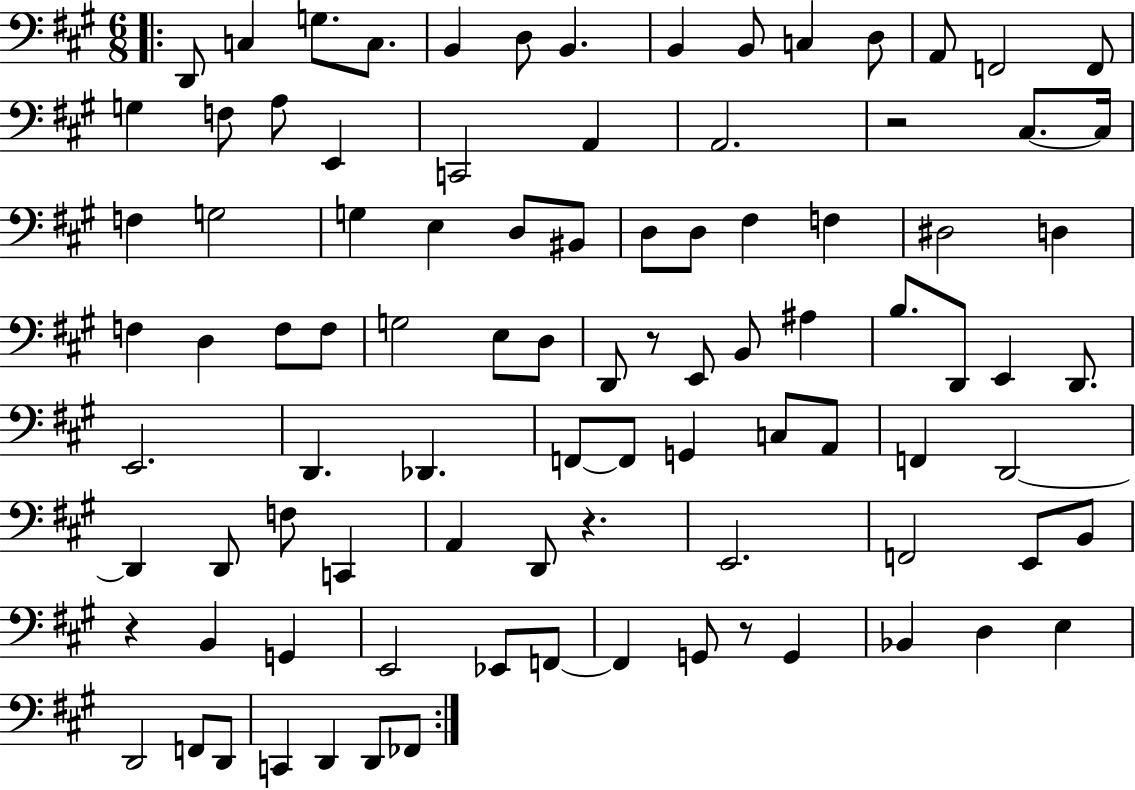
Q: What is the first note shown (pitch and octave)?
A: D2